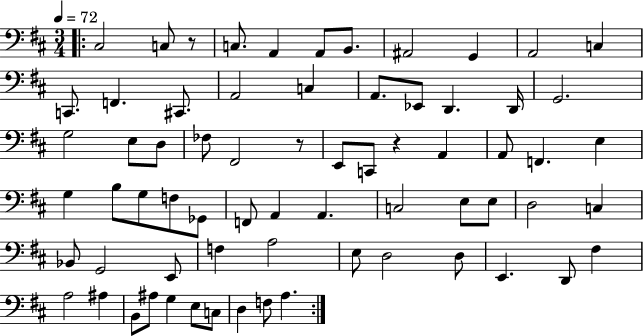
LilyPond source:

{
  \clef bass
  \numericTimeSignature
  \time 3/4
  \key d \major
  \tempo 4 = 72
  \repeat volta 2 { \bar ".|:" cis2 c8 r8 | c8. a,4 a,8 b,8. | ais,2 g,4 | a,2 c4 | \break c,8. f,4. cis,8. | a,2 c4 | a,8. ees,8 d,4. d,16 | g,2. | \break g2 e8 d8 | fes8 fis,2 r8 | e,8 c,8 r4 a,4 | a,8 f,4. e4 | \break g4 b8 g8 f8 ges,8 | f,8 a,4 a,4. | c2 e8 e8 | d2 c4 | \break bes,8 g,2 e,8 | f4 a2 | e8 d2 d8 | e,4. d,8 fis4 | \break a2 ais4 | b,8 ais8 g4 e8 c8 | d4 f8 a4. | }
}